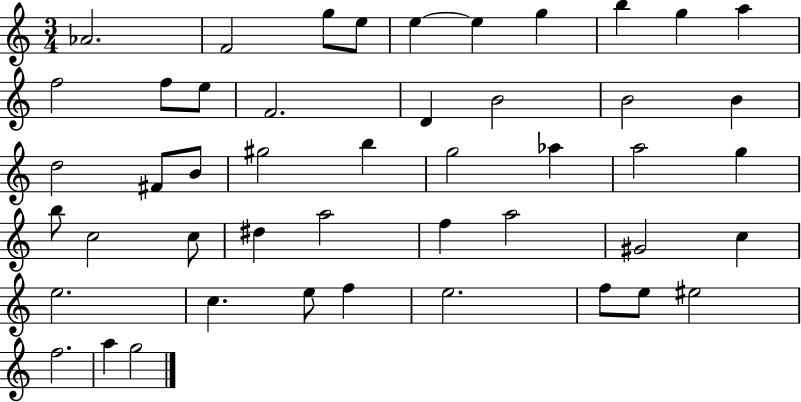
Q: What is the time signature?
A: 3/4